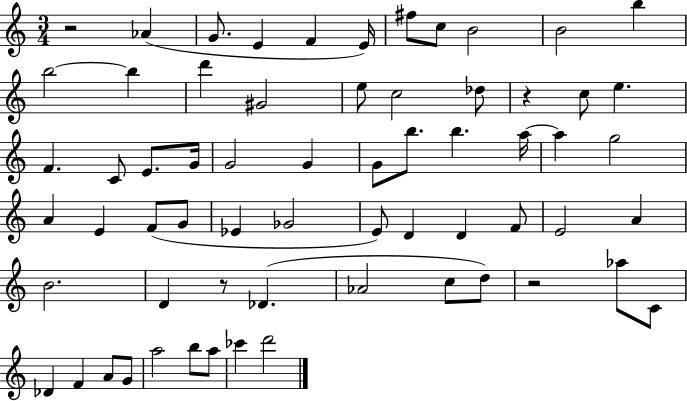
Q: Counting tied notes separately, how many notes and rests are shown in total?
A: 64